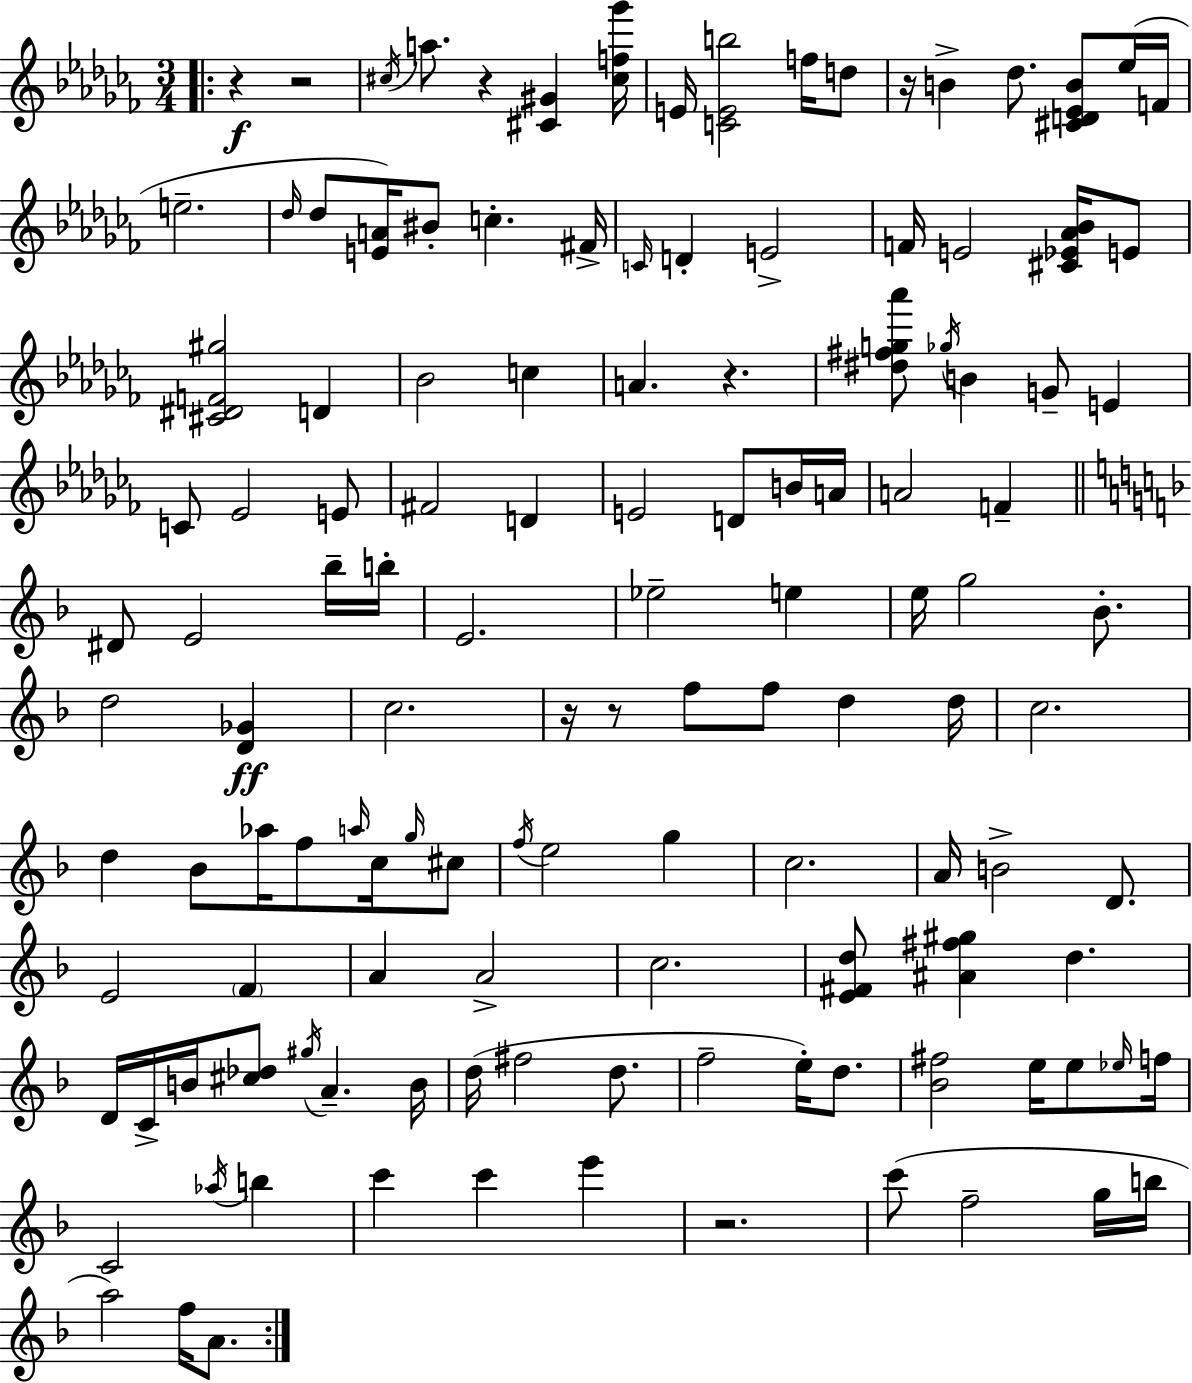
{
  \clef treble
  \numericTimeSignature
  \time 3/4
  \key aes \minor
  \repeat volta 2 { \bar ".|:" r4\f r2 | \acciaccatura { cis''16 } a''8. r4 <cis' gis'>4 <cis'' f'' ges'''>16 | e'16 <c' e' b''>2 f''16 d''8 | r16 b'4-> des''8. <cis' d' ees' b'>8 ees''16( f'16 | \break e''2.-- | \grace { des''16 } des''8 <e' a'>16) bis'8-. c''4.-. fis'16-> | \grace { c'16 } d'4-. e'2-> | f'16 e'2 <cis' ees' aes' bes'>16 e'8 | \break <cis' dis' f' gis''>2 d'4 | bes'2 c''4 | a'4. r4. | <dis'' fis'' g'' aes'''>8 \acciaccatura { ges''16 } b'4 g'8-- e'4 | \break c'8 ees'2 e'8 | fis'2 d'4 | e'2 d'8 b'16 a'16 | a'2 f'4-- | \break \bar "||" \break \key f \major dis'8 e'2 bes''16-- b''16-. | e'2. | ees''2-- e''4 | e''16 g''2 bes'8.-. | \break d''2 <d' ges'>4\ff | c''2. | r16 r8 f''8 f''8 d''4 d''16 | c''2. | \break d''4 bes'8 aes''16 f''8 \grace { a''16 } c''16 \grace { g''16 } cis''8 | \acciaccatura { f''16 } e''2 g''4 | c''2. | a'16 b'2-> d'8. | \break e'2 \parenthesize f'4 | a'4 a'2-> | c''2. | <e' fis' d''>8 <ais' fis'' gis''>4 d''4. | \break d'16 c'16-> b'16 <cis'' des''>8 \acciaccatura { gis''16 } a'4.-- b'16 | d''16( fis''2 d''8. | f''2-- e''16-.) d''8. | <bes' fis''>2 e''16 e''8 \grace { ees''16 } f''16 | \break c'2 \acciaccatura { aes''16 } b''4 | c'''4 c'''4 e'''4 | r2. | c'''8( f''2-- g''16 b''16 | \break a''2) f''16 a'8. | }
}